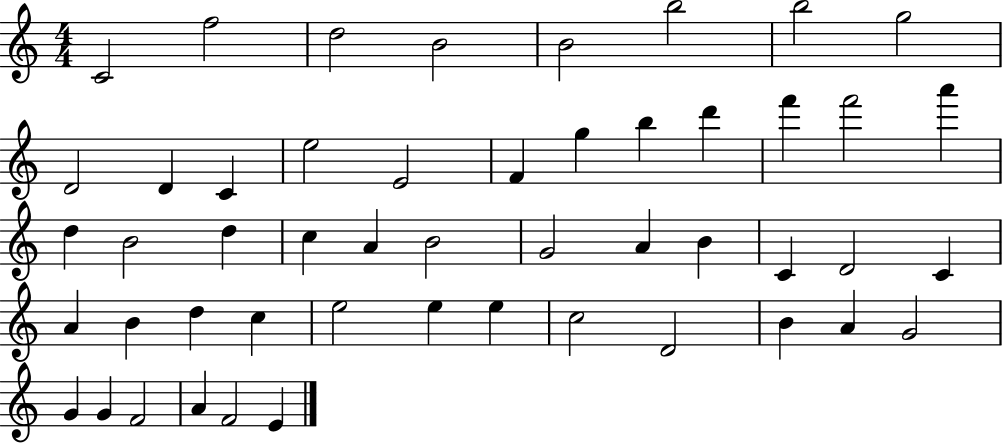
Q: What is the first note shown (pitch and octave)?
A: C4